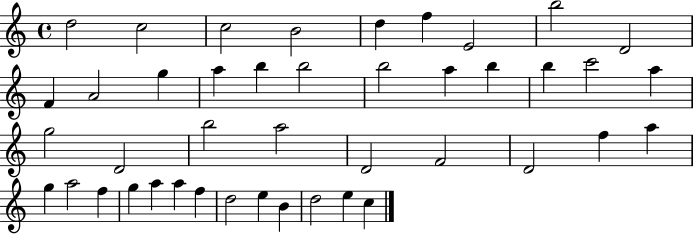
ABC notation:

X:1
T:
M:C
L:1/8
K:C
d4 c4 | c4 B4 | d2 f2 E4 | b4 D4 |
F2 A4 g2 | a2 b2 b4 | b4 a2 b2 | b2 c'4 a2 |
g4 D4 | b4 a4 | D4 F4 | D4 f2 a2 |
g2 a4 f2 | g2 a2 a2 f2 | d4 e2 B2 | d4 e2 c2 |]